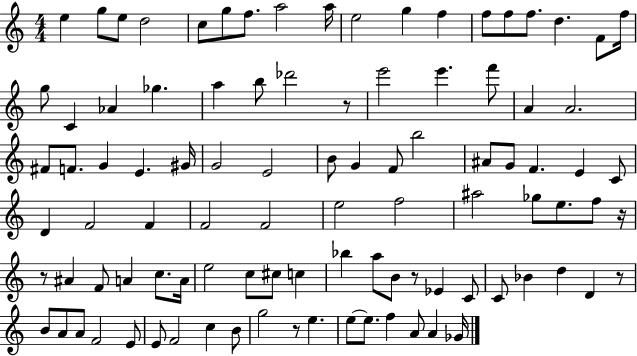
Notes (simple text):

E5/q G5/e E5/e D5/h C5/e G5/e F5/e. A5/h A5/s E5/h G5/q F5/q F5/e F5/e F5/e. D5/q. F4/e F5/s G5/e C4/q Ab4/q Gb5/q. A5/q B5/e Db6/h R/e E6/h E6/q. F6/e A4/q A4/h. F#4/e F4/e. G4/q E4/q. G#4/s G4/h E4/h B4/e G4/q F4/e B5/h A#4/e G4/e F4/q. E4/q C4/e D4/q F4/h F4/q F4/h F4/h E5/h F5/h A#5/h Gb5/e E5/e. F5/e R/s R/e A#4/q F4/e A4/q C5/e. A4/s E5/h C5/e C#5/e C5/q Bb5/q A5/e B4/e R/e Eb4/q C4/e C4/e Bb4/q D5/q D4/q R/e B4/e A4/e A4/e F4/h E4/e E4/e F4/h C5/q B4/e G5/h R/e E5/q. E5/e E5/e. F5/q A4/e A4/q Gb4/s